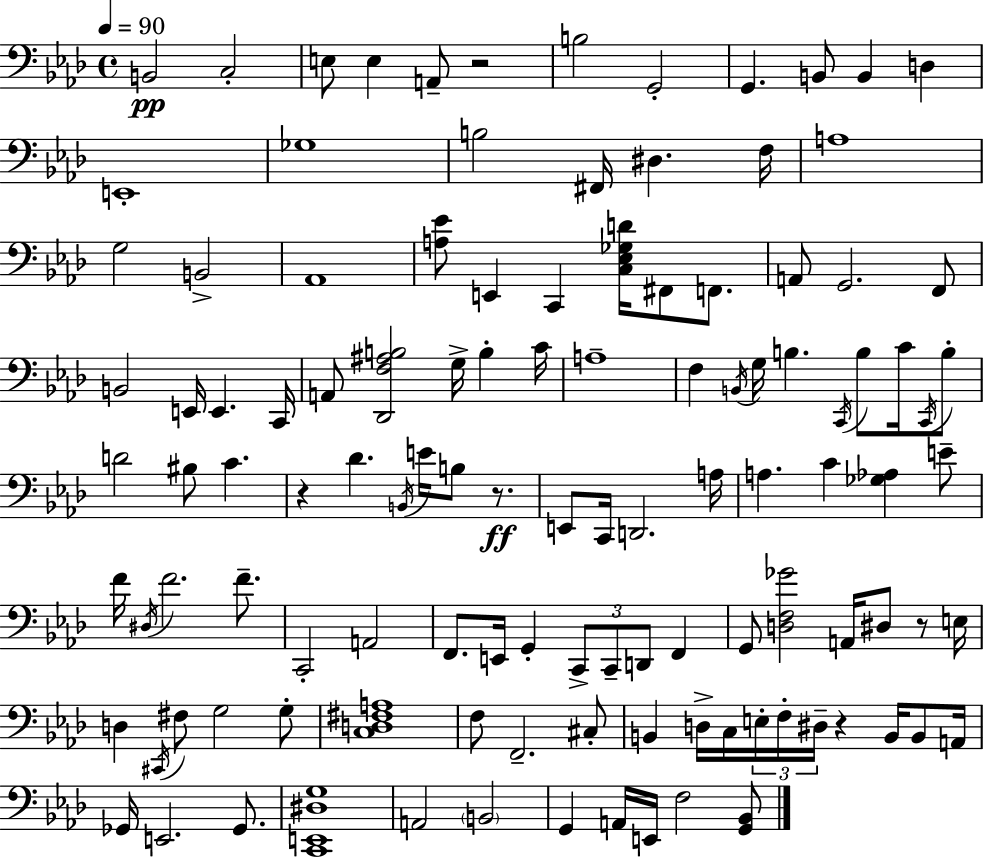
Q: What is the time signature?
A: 4/4